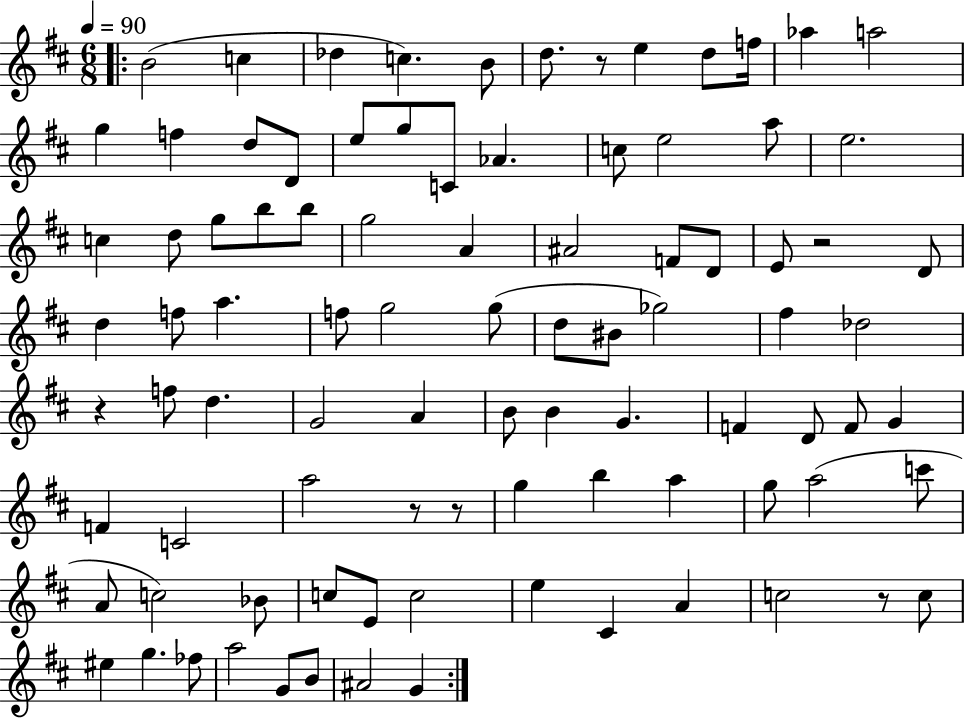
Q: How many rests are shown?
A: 6